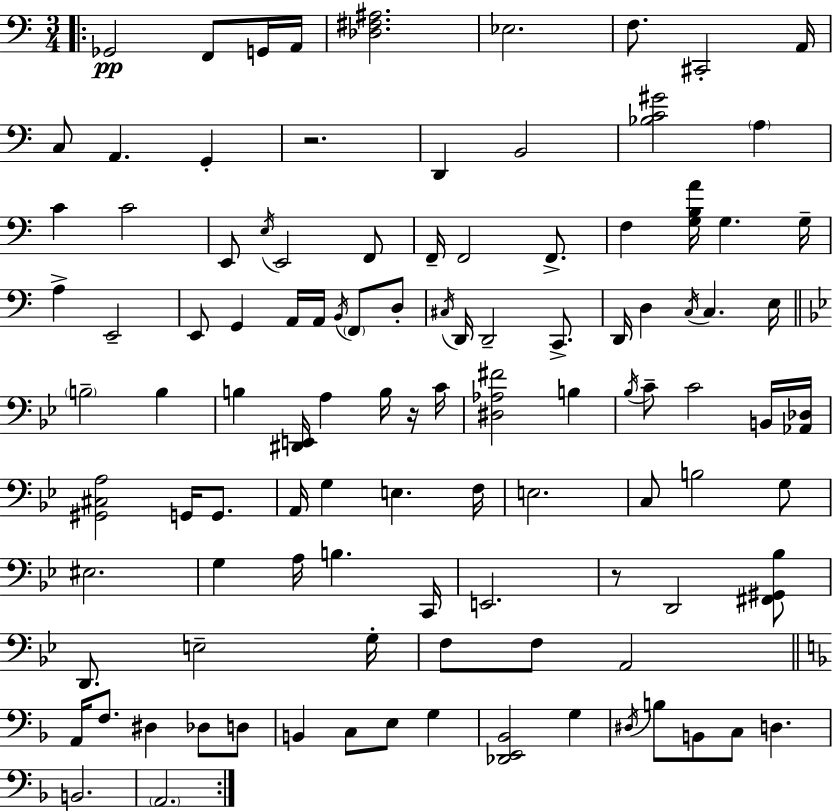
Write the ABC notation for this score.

X:1
T:
M:3/4
L:1/8
K:Am clef=bass
|: !pp!_G,,4 F,, =G,,/2 A,,/2 | [_D,^F,^A,]6 | _E,6 | F,3/2 .^C,,4 A,,/2 |
C, A,,3 .G,,2 | z6 | D,,2 B,,4 | [_B,C^G]4 A,2 |
C2 C4 | E,, {/E,/2} E,,4 F,, | !tenuto!F,,/2 F,,4 !accent!F,,3/2 | F,2 [G,B,A]/2 G,3 !tenuto!G,/2 |
!accent!A,2 !tenuto!E,,4 | E,, G,,2 A,,/2 A,,/2 {/B,,/2} F,, .D, | {/^C,/2} D,,/2 !tenuto!D,,4 !accent!=C,,3/2 | D,,/2 D,2 {/C,/2} C,3 E,/2 ||
K:Bb clef=bass
!tenuto!=B,4 =B,2 | =B,2 [^D,,=E,,]/2 A,2 =B,/2 z/2 C/2 | [^D,_A,^F]4 =B,2 | {/B,/2} !tenuto!C C4 =B,,/2 [_A,,_D,]/2 |
[^G,,^C,A,]4 =G,,/2 =G,,3/2 | A,,/2 G,2 =E,3 F,/2 | =E,6 | C, =B,4 G, |
^E,6 | G,2 A,/2 =B,3 C,,/2 | =E,,6 | z D,,4 [^F,,^G,,B,] |
D,,3/2 !tenuto!=E,4 .G,/2 | F, F, A,,4 ||
K:F clef=bass
A,,/2 F,3/2 ^D,2 _D, =D, | =B,,2 C, E, G,2 | [_D,,E,,B,,]4 G,2 | {/^D,/2} =B, =B,, C, =D,3 |
=B,,6 | A,,6 :|